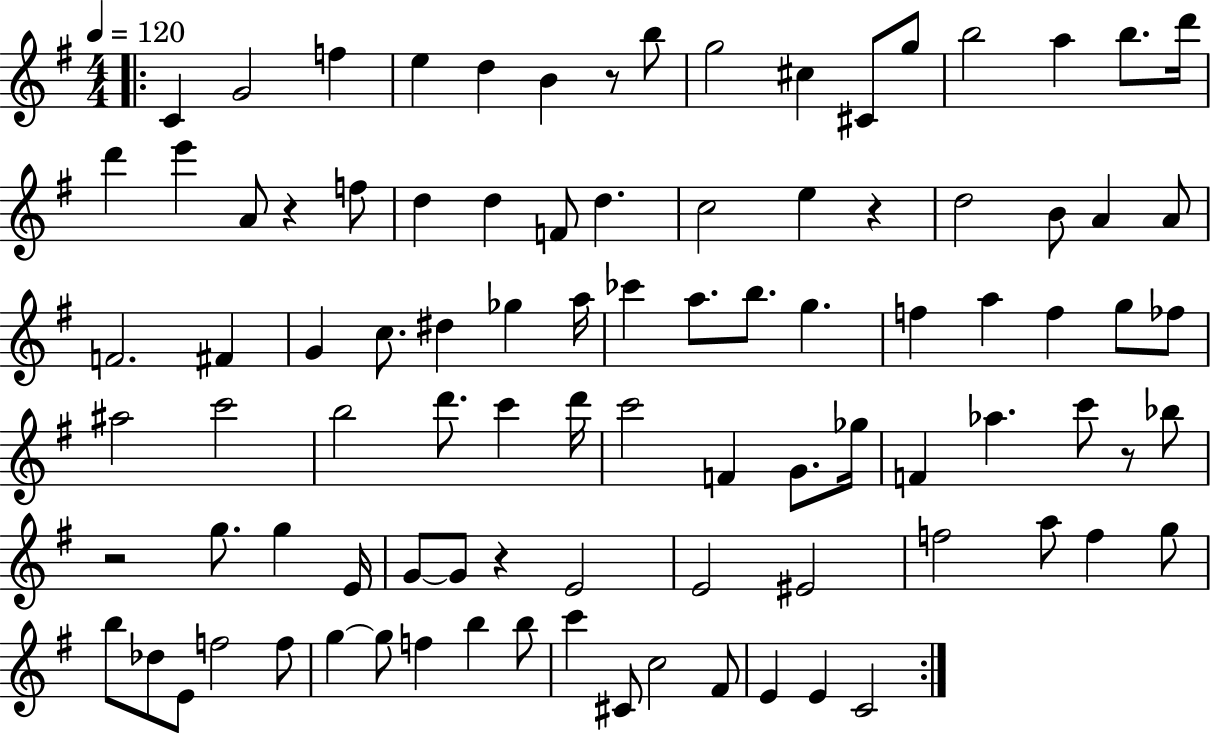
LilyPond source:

{
  \clef treble
  \numericTimeSignature
  \time 4/4
  \key g \major
  \tempo 4 = 120
  \repeat volta 2 { \bar ".|:" c'4 g'2 f''4 | e''4 d''4 b'4 r8 b''8 | g''2 cis''4 cis'8 g''8 | b''2 a''4 b''8. d'''16 | \break d'''4 e'''4 a'8 r4 f''8 | d''4 d''4 f'8 d''4. | c''2 e''4 r4 | d''2 b'8 a'4 a'8 | \break f'2. fis'4 | g'4 c''8. dis''4 ges''4 a''16 | ces'''4 a''8. b''8. g''4. | f''4 a''4 f''4 g''8 fes''8 | \break ais''2 c'''2 | b''2 d'''8. c'''4 d'''16 | c'''2 f'4 g'8. ges''16 | f'4 aes''4. c'''8 r8 bes''8 | \break r2 g''8. g''4 e'16 | g'8~ g'8 r4 e'2 | e'2 eis'2 | f''2 a''8 f''4 g''8 | \break b''8 des''8 e'8 f''2 f''8 | g''4~ g''8 f''4 b''4 b''8 | c'''4 cis'8 c''2 fis'8 | e'4 e'4 c'2 | \break }
}